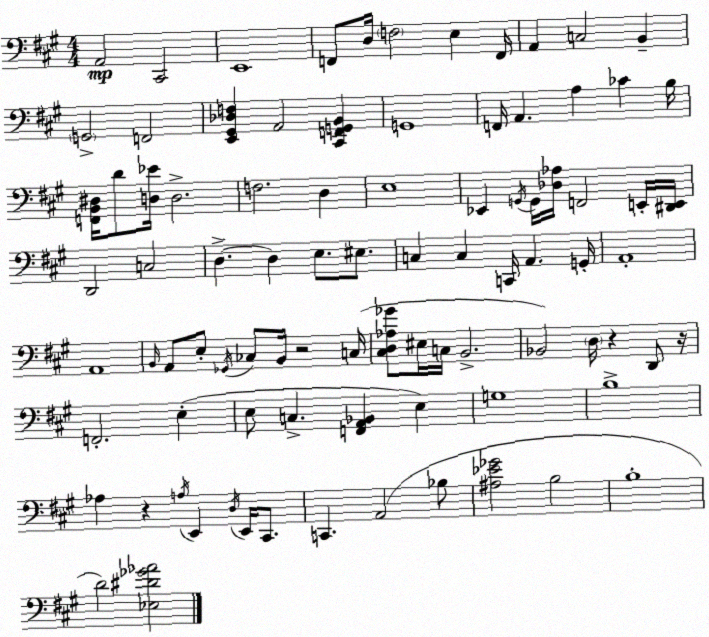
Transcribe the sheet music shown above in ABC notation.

X:1
T:
M:4/4
L:1/8
K:A clef=bass
!mp!A,,4 C,,4 | E,,8 | =F,, D,/2 =F,4 E,2 =F,,/2 | A,,2 =C,4 !tenuto!B,,2 |
!accent!=G,,4 =F,,4 | [E,,G,,_D,=F,]2 A,,4 [C,,=F,,=G,,B,,]2 | =G,,8 | =F,,/2 A,,3 A,2 _C2 B,/2 |
[=F,,B,,^D,]/2 =D [=D,_E]/2 !accent!=D,6 | =F,6 D,2 | E,8 | _E,,2 {/=G,,/2} =G,,/2 [_D,_A,]/2 =F,,4 .=E,,/2 [^D,,=E,,]/2 |
D,,4 =C,4 | !accent!D,3- D,2 E,3/2 ^E,3/2 | =C,2 =C,2 =C,,/2 A,,3 .=G,,/2 | .A,,8 |
A,,8 | {B,,/2} A,, .E, {/_G,,/2} _C, B,,/2 z4 (=C,/2 | [C,D,_A,_G] ^E,/2 =C,/2 !accent!B,,6 | _B,,4) D,/2 z2 D,, z/2 |
.=F,,6 (.E,2 | E, !accent!=C,3 [=F,,A,,_B,,]2 E,2) | =G,8 | !accent!B,8 |
_A,2 z2 {/=A,/2} E,,2 {/D,/2} E,,/2 C,,3/2 | =C,,3 (A,,4 _B, | [^A,_E_G]4 B,4 | .B,8 |
D4) [_E,^D_G_A]4 |]